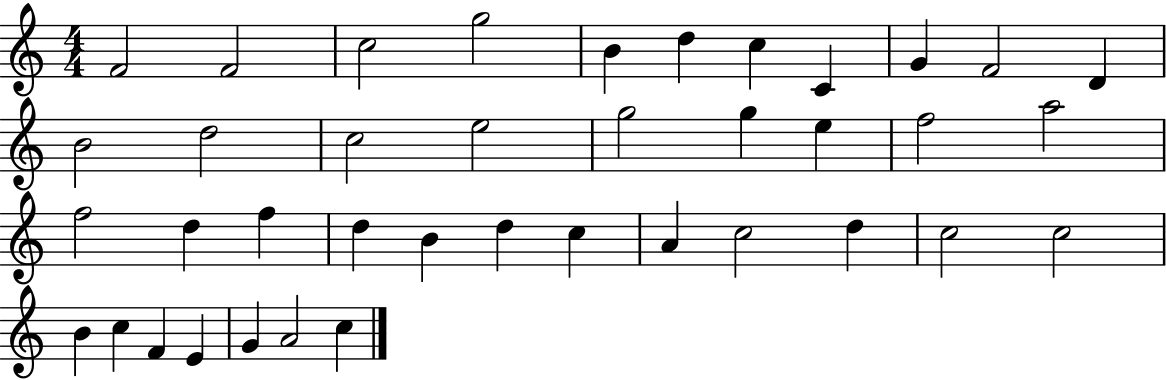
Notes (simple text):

F4/h F4/h C5/h G5/h B4/q D5/q C5/q C4/q G4/q F4/h D4/q B4/h D5/h C5/h E5/h G5/h G5/q E5/q F5/h A5/h F5/h D5/q F5/q D5/q B4/q D5/q C5/q A4/q C5/h D5/q C5/h C5/h B4/q C5/q F4/q E4/q G4/q A4/h C5/q